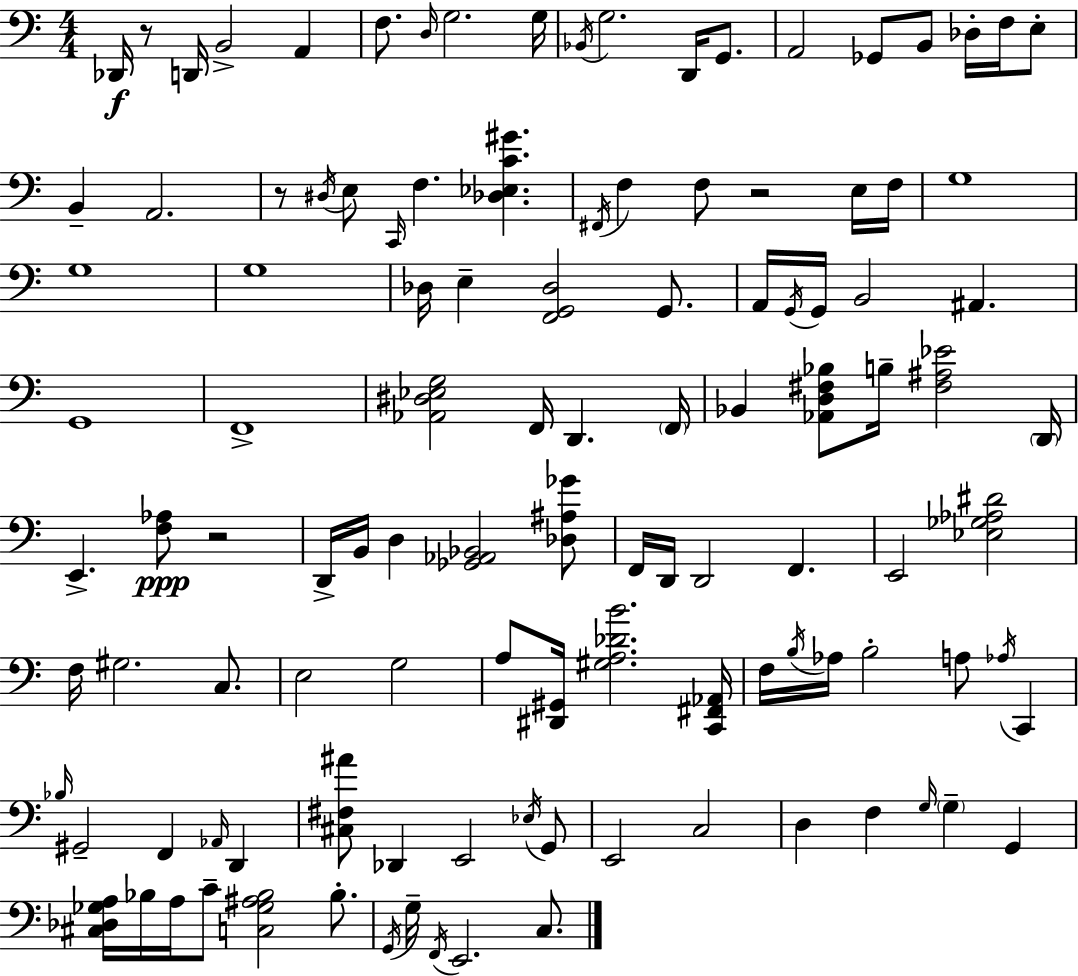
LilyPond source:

{
  \clef bass
  \numericTimeSignature
  \time 4/4
  \key c \major
  des,16\f r8 d,16 b,2-> a,4 | f8. \grace { d16 } g2. g16 | \acciaccatura { bes,16 } g2. d,16 g,8. | a,2 ges,8 b,8 des16-. f16 e8-. | \break b,4-- a,2. | r8 \acciaccatura { dis16 } e8 \grace { c,16 } f4. <des ees c' gis'>4. | \acciaccatura { fis,16 } f4 f8 r2 e16 f16 | g1 | \break g1 | g1 | des16 e4-- <f, g, des>2 g,8. | a,16 \acciaccatura { g,16 } g,16 b,2 ais,4. | \break g,1 | f,1-> | <aes, dis ees g>2 f,16 d,4. \parenthesize f,16 | bes,4 <aes, d fis bes>8 b16-- <fis ais ees'>2 \parenthesize d,16 | \break e,4.-> <f aes>8\ppp r2 | d,16-> b,16 d4 <ges, aes, bes,>2 <des ais ges'>8 | f,16 d,16 d,2 f,4. | e,2 <ees ges aes dis'>2 | \break f16 gis2. c8. | e2 g2 | a8 <dis, gis,>16 <gis a des' b'>2. <c, fis, aes,>16 | f16 \acciaccatura { b16 } aes16 b2-. a8 \acciaccatura { aes16 } c,4 | \break \grace { bes16 } gis,2-- f,4 \grace { aes,16 } d,4 | <cis fis ais'>8 des,4 e,2 \acciaccatura { ees16 } g,8 | e,2 c2 | d4 f4 \grace { g16 } \parenthesize g4-- g,4 | \break <cis des ges a>16 bes16 a16 c'8-- <c ges ais bes>2 bes8.-. | \acciaccatura { g,16 } g16-- \acciaccatura { f,16 } e,2. c8. | \bar "|."
}